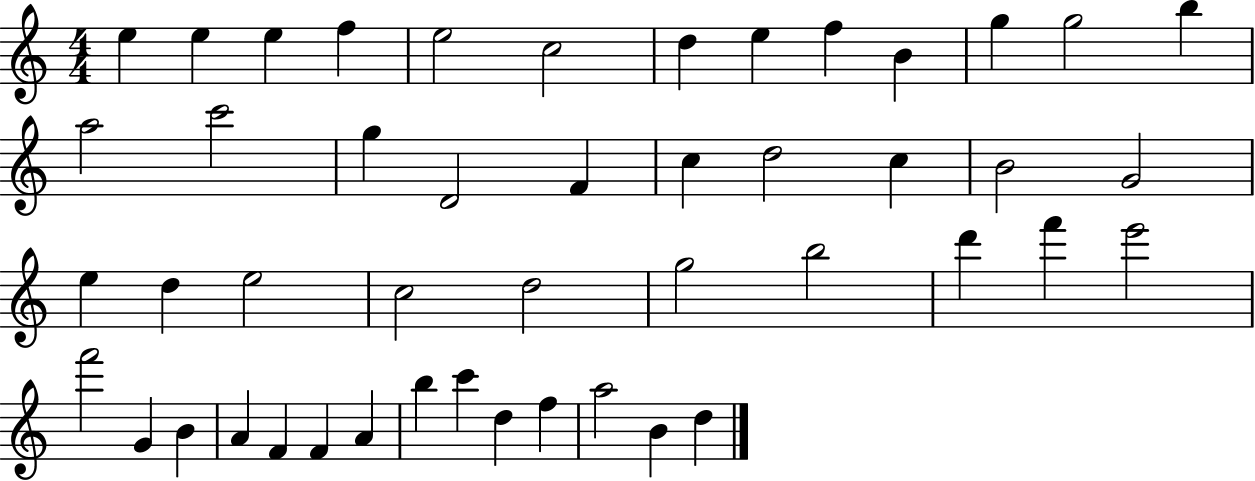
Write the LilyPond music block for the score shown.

{
  \clef treble
  \numericTimeSignature
  \time 4/4
  \key c \major
  e''4 e''4 e''4 f''4 | e''2 c''2 | d''4 e''4 f''4 b'4 | g''4 g''2 b''4 | \break a''2 c'''2 | g''4 d'2 f'4 | c''4 d''2 c''4 | b'2 g'2 | \break e''4 d''4 e''2 | c''2 d''2 | g''2 b''2 | d'''4 f'''4 e'''2 | \break f'''2 g'4 b'4 | a'4 f'4 f'4 a'4 | b''4 c'''4 d''4 f''4 | a''2 b'4 d''4 | \break \bar "|."
}